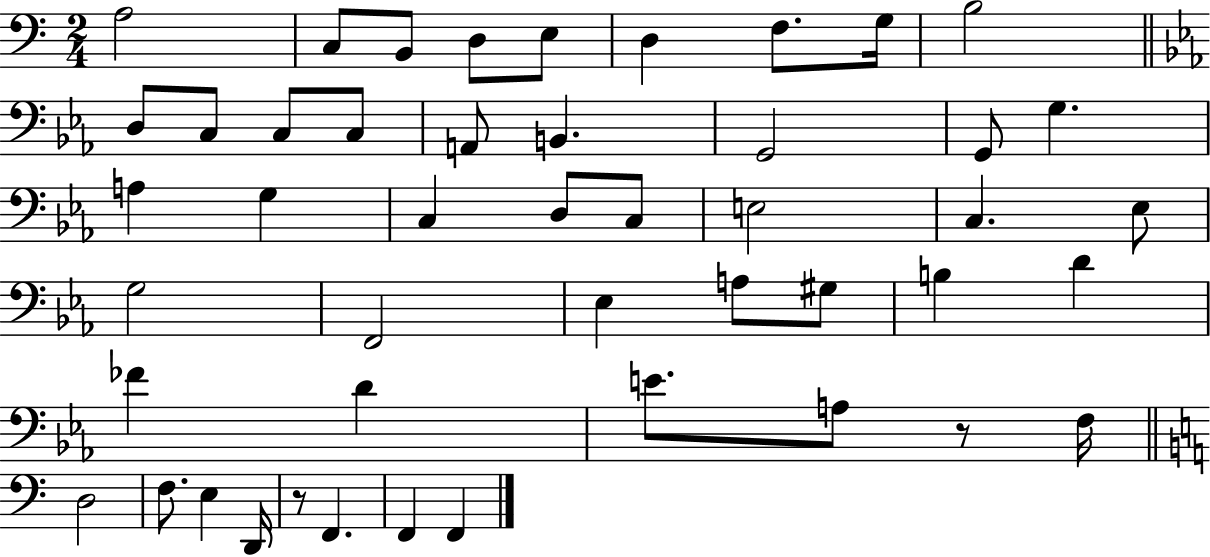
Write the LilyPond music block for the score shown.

{
  \clef bass
  \numericTimeSignature
  \time 2/4
  \key c \major
  a2 | c8 b,8 d8 e8 | d4 f8. g16 | b2 | \break \bar "||" \break \key ees \major d8 c8 c8 c8 | a,8 b,4. | g,2 | g,8 g4. | \break a4 g4 | c4 d8 c8 | e2 | c4. ees8 | \break g2 | f,2 | ees4 a8 gis8 | b4 d'4 | \break fes'4 d'4 | e'8. a8 r8 f16 | \bar "||" \break \key c \major d2 | f8. e4 d,16 | r8 f,4. | f,4 f,4 | \break \bar "|."
}